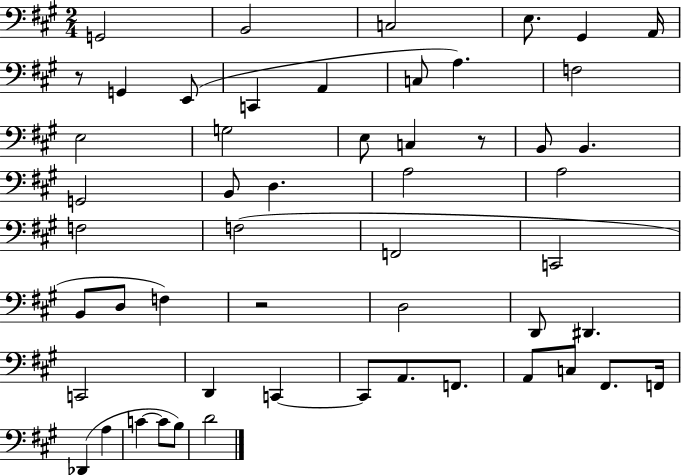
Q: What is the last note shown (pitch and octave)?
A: D4